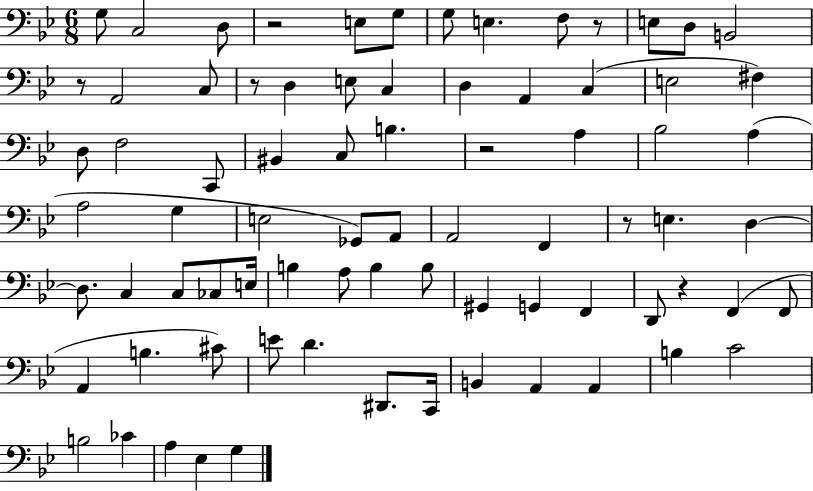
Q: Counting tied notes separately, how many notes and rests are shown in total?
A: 78